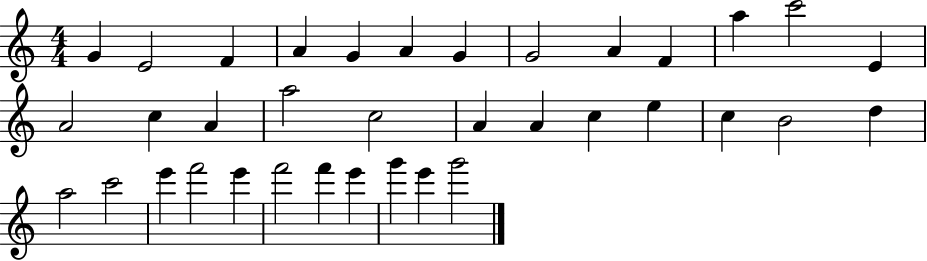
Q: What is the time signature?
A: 4/4